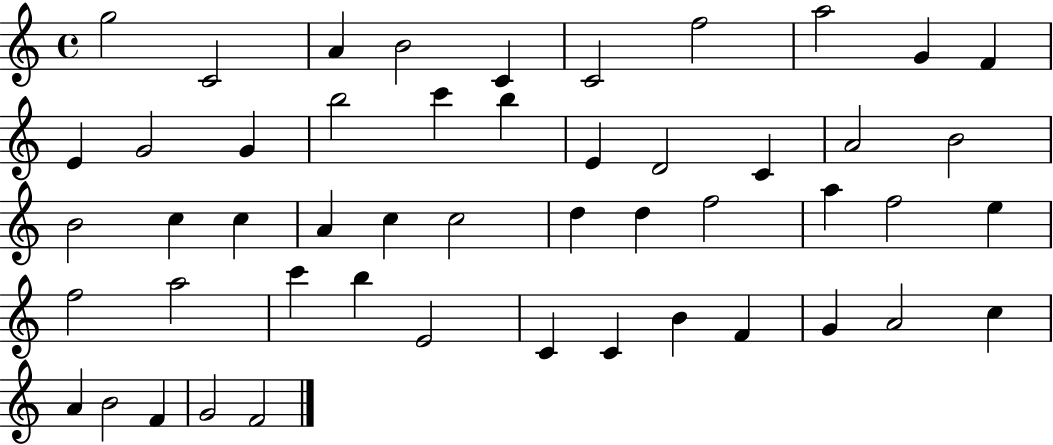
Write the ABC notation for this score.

X:1
T:
M:C
L:1/8
K:C
g4 C4 | A2 B4 C2 | C4 f4 | a4 G2 F2 |
E2 G4 G2 | b4 c'2 b2 | E2 D4 C2 | A4 B4 |
B4 c2 c2 | A2 c2 c4 | d2 d2 f4 | a2 f4 e2 |
f4 a4 | c'2 b2 E4 | C2 C2 B2 F2 | G2 A4 c2 |
A2 B4 F2 | G4 F4 |]